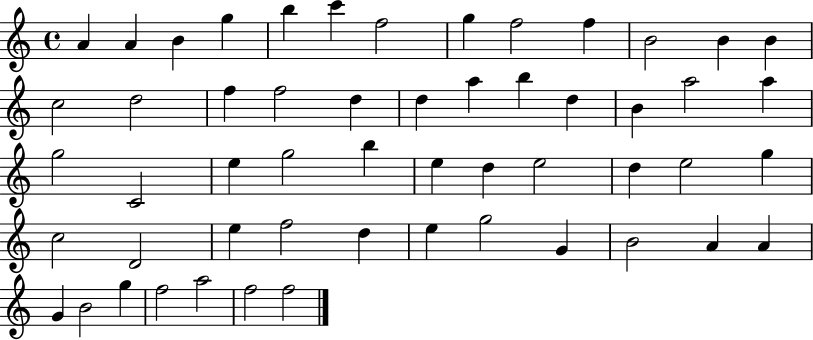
A4/q A4/q B4/q G5/q B5/q C6/q F5/h G5/q F5/h F5/q B4/h B4/q B4/q C5/h D5/h F5/q F5/h D5/q D5/q A5/q B5/q D5/q B4/q A5/h A5/q G5/h C4/h E5/q G5/h B5/q E5/q D5/q E5/h D5/q E5/h G5/q C5/h D4/h E5/q F5/h D5/q E5/q G5/h G4/q B4/h A4/q A4/q G4/q B4/h G5/q F5/h A5/h F5/h F5/h